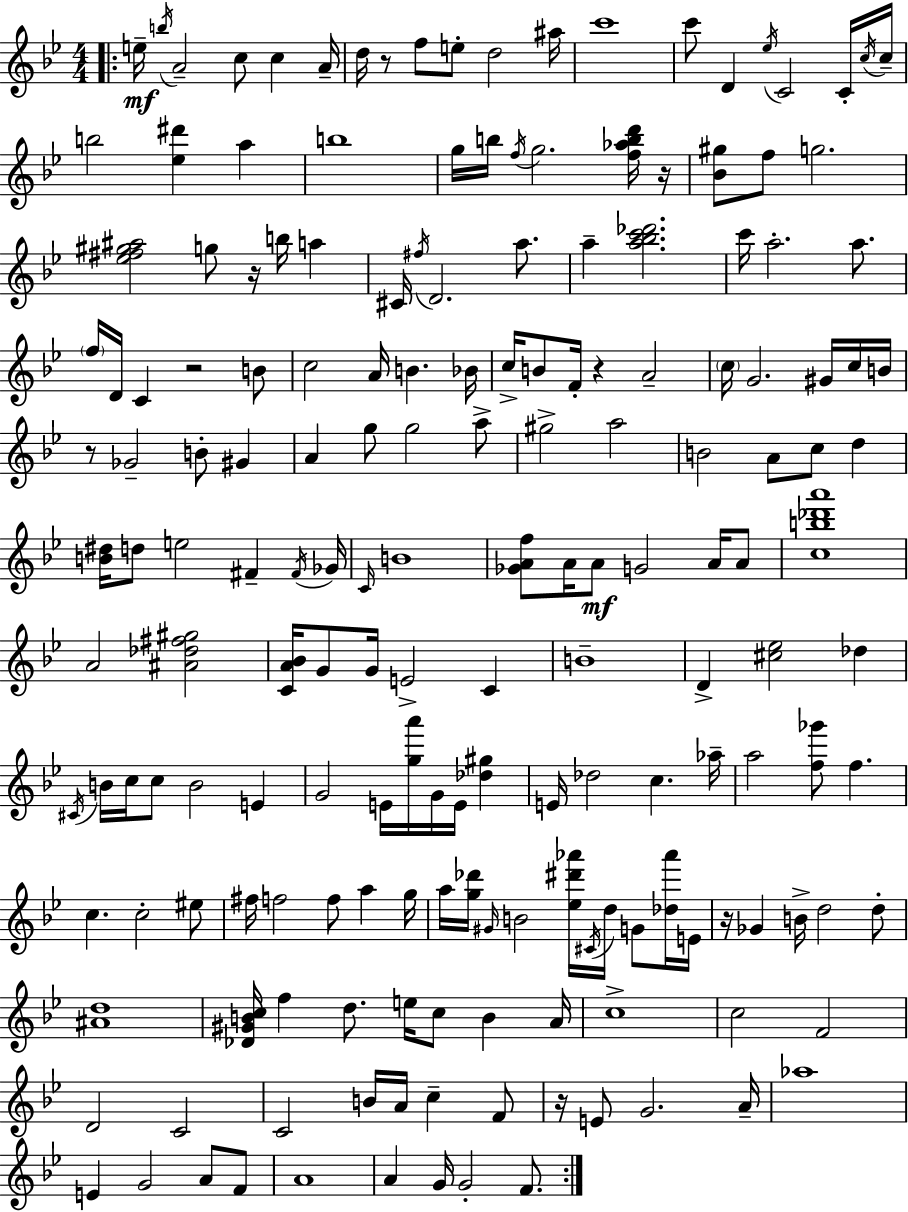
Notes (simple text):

E5/s {B5/s} A4/h C5/e C5/q A4/s D5/s R/e F5/e E5/e D5/h A#5/s C6/w C6/e D4/q {Eb5/s} C4/h C4/s {C5/s} C5/s B5/h [Eb5,D#6]/q A5/q B5/w G5/s B5/s {F5/s} G5/h. [F5,Ab5,B5,D6]/s R/s [Bb4,G#5]/e F5/e G5/h. [Eb5,F#5,G#5,A#5]/h G5/e R/s B5/s A5/q C#4/s {F#5/s} D4/h. A5/e. A5/q [A5,Bb5,C6,Db6]/h. C6/s A5/h. A5/e. F5/s D4/s C4/q R/h B4/e C5/h A4/s B4/q. Bb4/s C5/s B4/e F4/s R/q A4/h C5/s G4/h. G#4/s C5/s B4/s R/e Gb4/h B4/e G#4/q A4/q G5/e G5/h A5/e G#5/h A5/h B4/h A4/e C5/e D5/q [B4,D#5]/s D5/e E5/h F#4/q {F#4/s} Gb4/s {C4/s} B4/w [Gb4,A4,F5]/e A4/s A4/e G4/h A4/s A4/e [C5,B5,Db6,A6]/w A4/h [A#4,Db5,F#5,G#5]/h [C4,A4,Bb4]/s G4/e G4/s E4/h C4/q B4/w D4/q [C#5,Eb5]/h Db5/q {C#4/s} B4/s C5/s C5/e B4/h E4/q G4/h E4/s [G5,A6]/s G4/s E4/s [Db5,G#5]/q E4/s Db5/h C5/q. Ab5/s A5/h [F5,Gb6]/e F5/q. C5/q. C5/h E#5/e F#5/s F5/h F5/e A5/q G5/s A5/s [G5,Db6]/s {G#4/s} B4/h [Eb5,D#6,Ab6]/s {C#4/s} D5/s G4/e [Db5,Ab6]/s E4/s R/s Gb4/q B4/s D5/h D5/e [A#4,D5]/w [Db4,G#4,B4,C5]/s F5/q D5/e. E5/s C5/e B4/q A4/s C5/w C5/h F4/h D4/h C4/h C4/h B4/s A4/s C5/q F4/e R/s E4/e G4/h. A4/s Ab5/w E4/q G4/h A4/e F4/e A4/w A4/q G4/s G4/h F4/e.